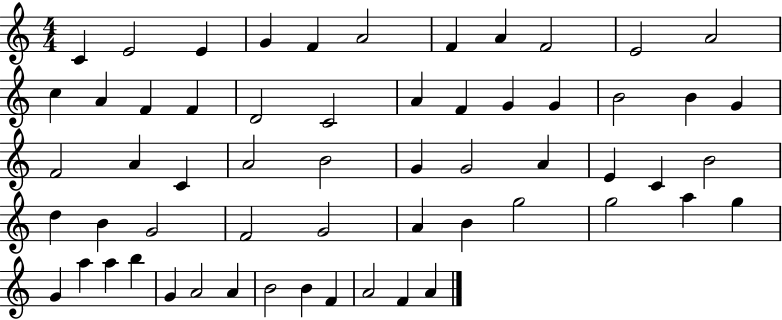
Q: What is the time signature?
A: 4/4